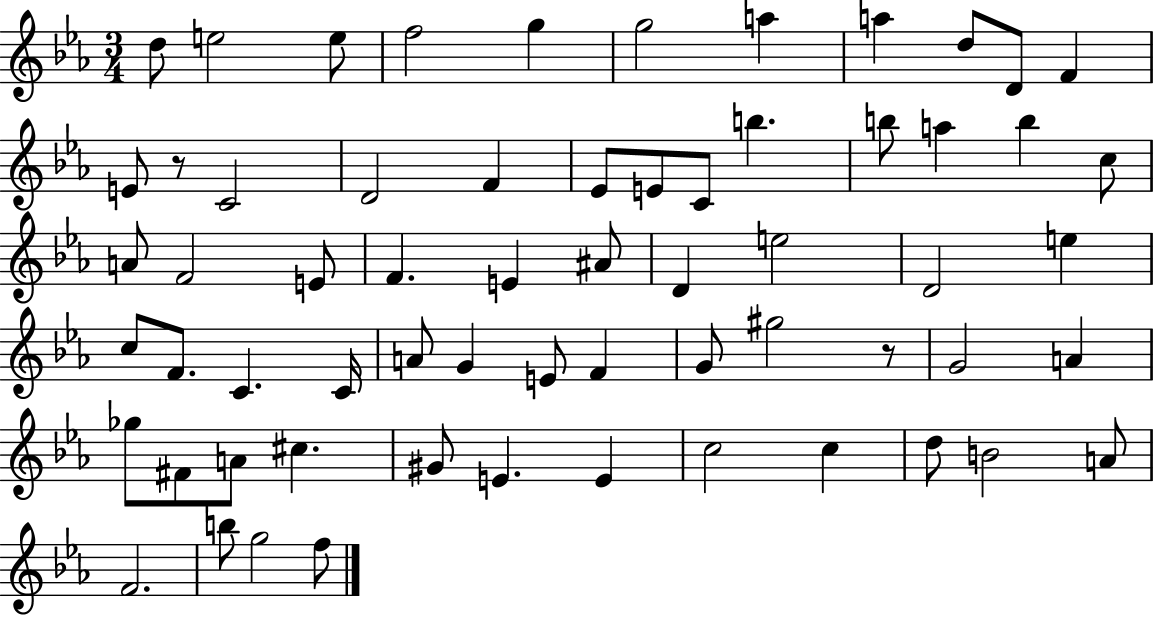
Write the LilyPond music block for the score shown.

{
  \clef treble
  \numericTimeSignature
  \time 3/4
  \key ees \major
  d''8 e''2 e''8 | f''2 g''4 | g''2 a''4 | a''4 d''8 d'8 f'4 | \break e'8 r8 c'2 | d'2 f'4 | ees'8 e'8 c'8 b''4. | b''8 a''4 b''4 c''8 | \break a'8 f'2 e'8 | f'4. e'4 ais'8 | d'4 e''2 | d'2 e''4 | \break c''8 f'8. c'4. c'16 | a'8 g'4 e'8 f'4 | g'8 gis''2 r8 | g'2 a'4 | \break ges''8 fis'8 a'8 cis''4. | gis'8 e'4. e'4 | c''2 c''4 | d''8 b'2 a'8 | \break f'2. | b''8 g''2 f''8 | \bar "|."
}